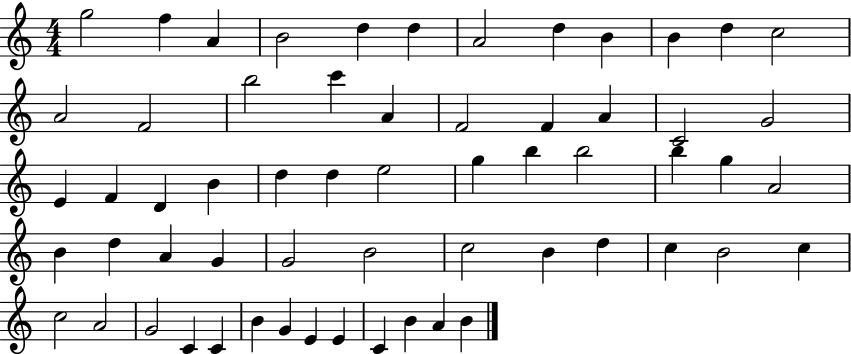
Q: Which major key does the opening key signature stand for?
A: C major